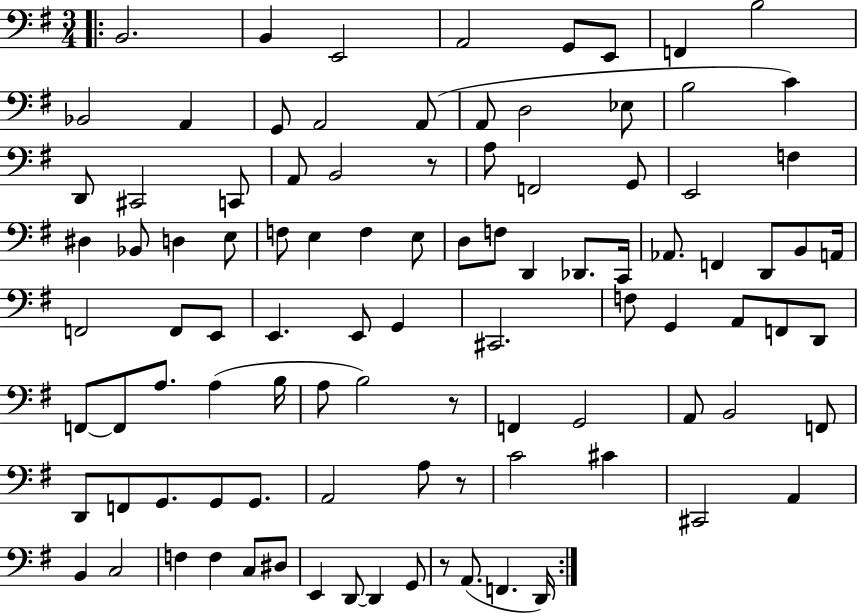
X:1
T:
M:3/4
L:1/8
K:G clef=bass
|: B,,6 | B,,2 E,,4 | A,,4 G,, E,, | =F,,2 B,4 |
_B,,4 A,,2 | G,, A,,4 (A,, | A,, D,4 _E, | B,4 C2) |
D,, ^C,,4 =C,, | A,, B,,4 z | A, =F,,4 G,, | E,,4 =F,2 |
^D,2 _B,, =D,2 E, | =F, E,2 =F,2 E, | D, =F, D,,2 _D,,3/2 C,,/2 | _A,,3/2 =F,,2 D,, B,, =A,,/2 |
=F,,4 =F,, E,, | E,,3 E,, G,,2 | ^C,,6 | =F, G,,2 A,, =F,, D,, |
=F,,- =F,, A,3/2 (A,2 B,/2 | A, B,4) z | =F,,2 G,,4 | A,, B,,4 =F,, |
D,, =F,, G,,3/2 G,, G,,3/2 | A,,4 A, z | C4 ^C2 | ^C,,4 A,,2 |
B,,2 C,4 | =F,2 =F,2 C, ^D, | E,,2 D,,- D,,2 G,, | z (A,,3/2 =F,,3 D,,/2) :|